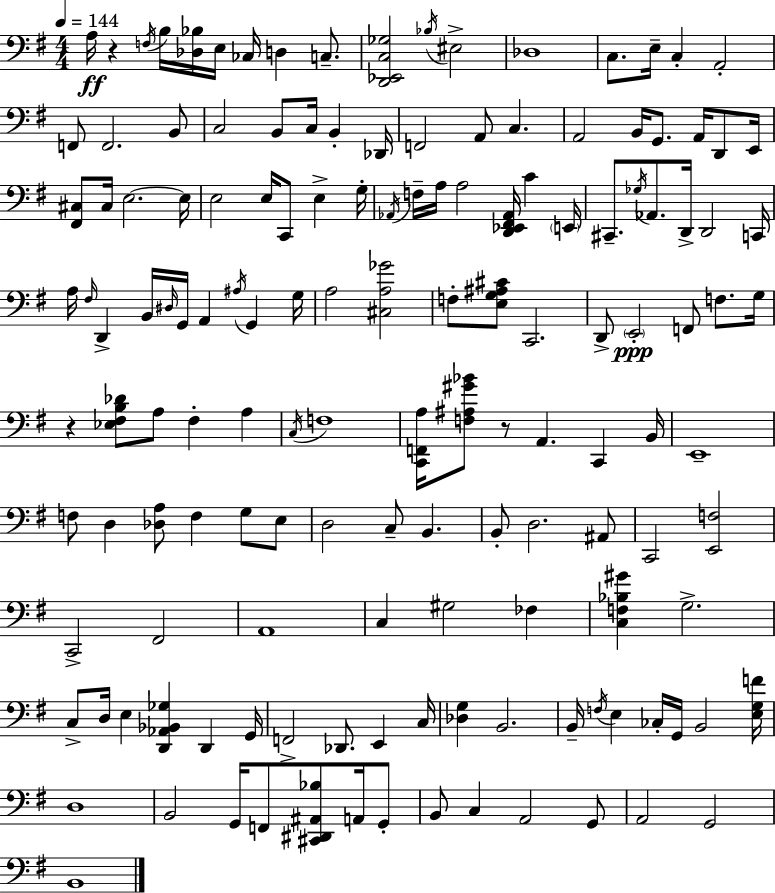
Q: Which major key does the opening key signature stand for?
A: G major